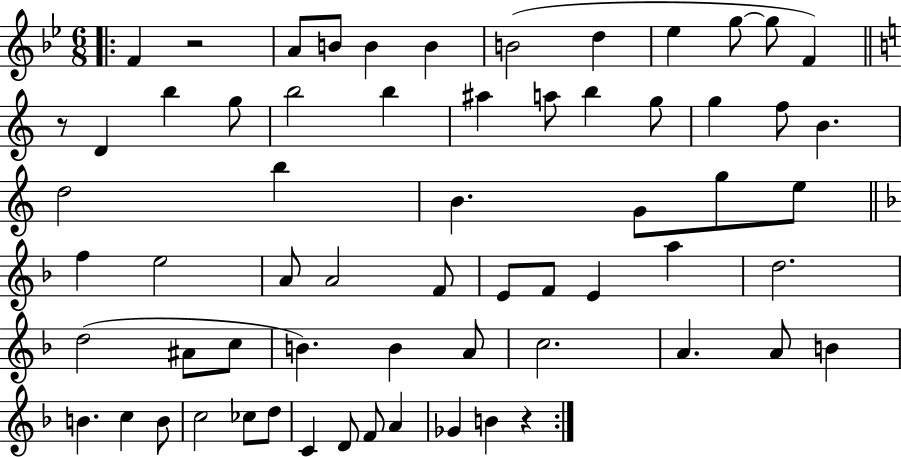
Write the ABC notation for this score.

X:1
T:
M:6/8
L:1/8
K:Bb
|: F2 z4 | A =B =B2 =B2 | (=B4 d2 | e2 g- g F2) ||
K:C
z D2 b2 g | b4 b2 | ^a2 =a b2 g | g2 f B3 |
d4 b2 | B3 G g e ||
K:F
f2 e4 | A A4 F | E F E2 a2 | d6 |
(d4 ^A c | =B3) =B2 A | c6 | A3 A =B2 |
=B3 c2 =B | c4 _c d | C2 D F A2 | _G2 =B2 z2 :|